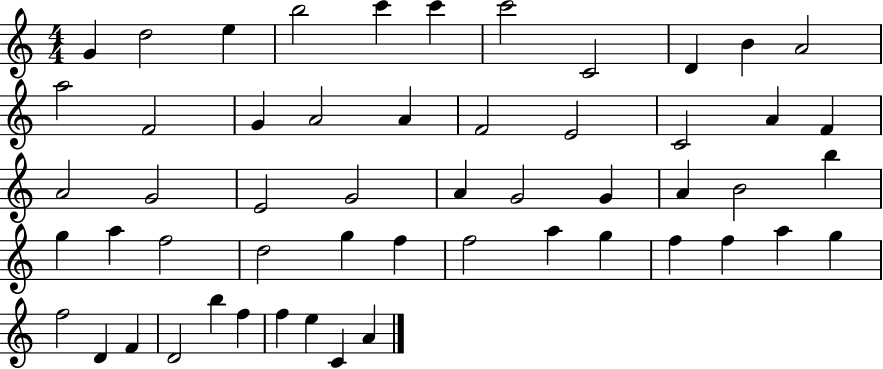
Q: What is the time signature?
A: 4/4